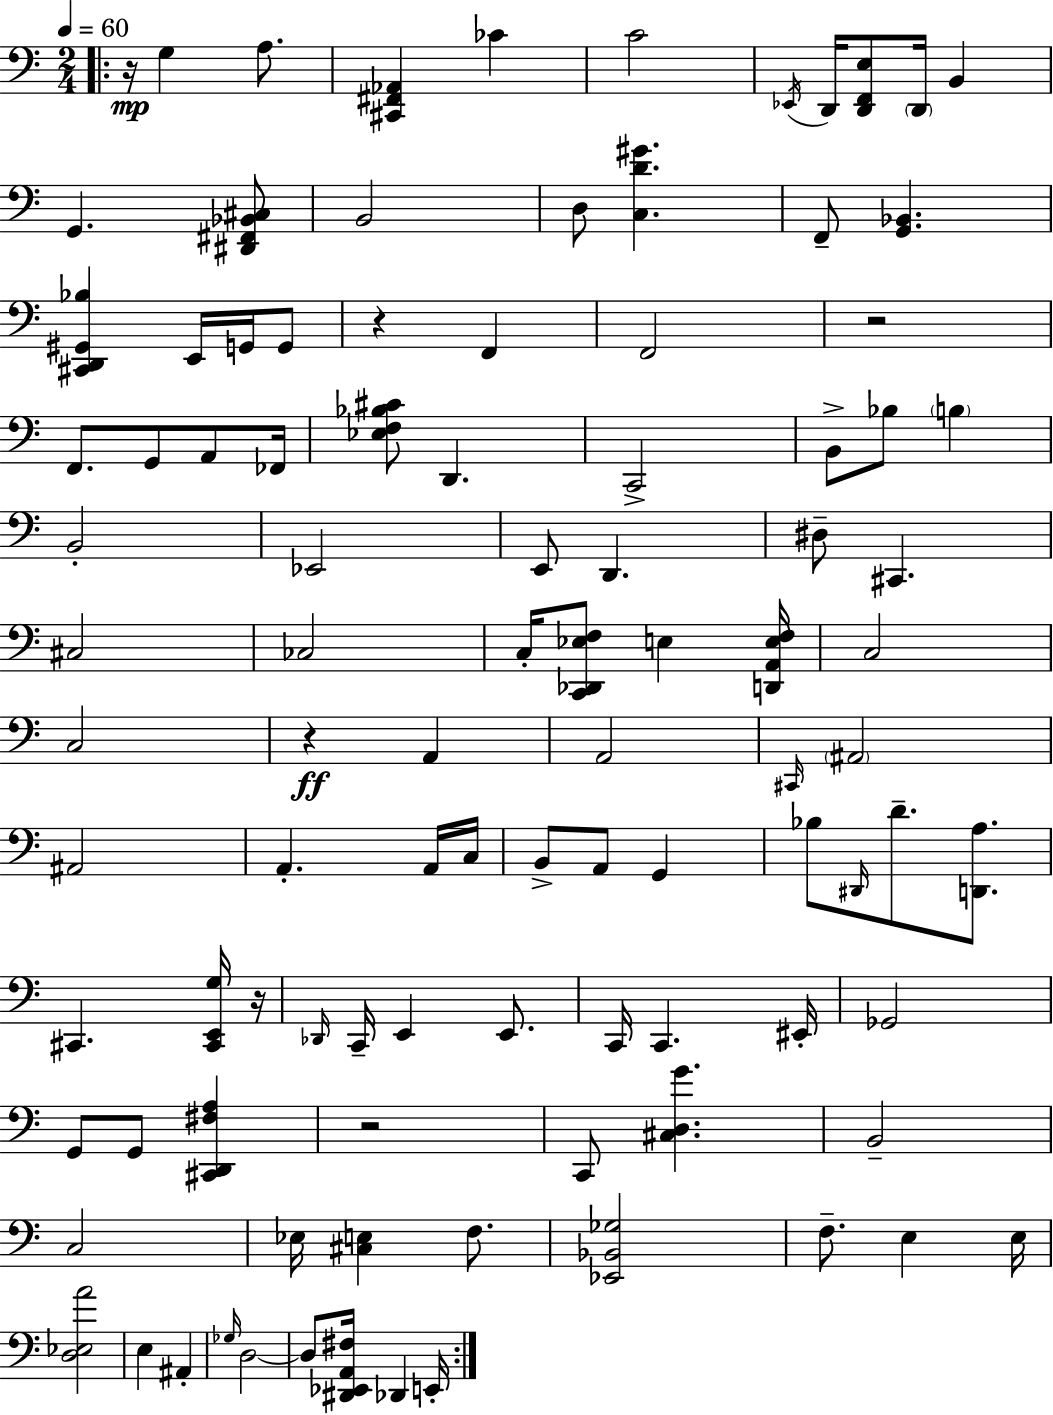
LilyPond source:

{
  \clef bass
  \numericTimeSignature
  \time 2/4
  \key a \minor
  \tempo 4 = 60
  \repeat volta 2 { \bar ".|:" r16\mp g4 a8. | <cis, fis, aes,>4 ces'4 | c'2 | \acciaccatura { ees,16 } d,16 <d, f, e>8 \parenthesize d,16 b,4 | \break g,4. <dis, fis, bes, cis>8 | b,2 | d8 <c d' gis'>4. | f,8-- <g, bes,>4. | \break <cis, d, gis, bes>4 e,16 g,16 g,8 | r4 f,4 | f,2 | r2 | \break f,8. g,8 a,8 fes,16 | <ees f bes cis'>8 d,4. | c,2-> | b,8-> bes8 \parenthesize b4 | \break b,2-. | ees,2 | e,8 d,4. | dis8-- cis,4. | \break cis2 | ces2 | c16-. <c, des, ees f>8 e4 <d, a, e f>16 | c2 | \break c2 | r4\ff a,4 | a,2 | \grace { cis,16 } \parenthesize ais,2 | \break ais,2 | a,4.-. a,16 c16 | b,8-> a,8 g,4 | bes8 \grace { dis,16 } d'8.-- <d, a>8. | \break cis,4. <cis, e, g>16 r16 | \grace { des,16 } c,16-- e,4 e,8. | c,16 c,4. eis,16-. | ges,2 | \break g,8 g,8 <cis, d, fis a>4 | r2 | c,8 <cis d g'>4. | b,2-- | \break c2 | ees16 <cis e>4 f8. | <ees, bes, ges>2 | f8.-- e4 e16 | \break <d ees a'>2 | e4 ais,4-. | \grace { ges16 } d2~ | d8 <dis, ees, a, fis>16 des,4 e,16-. | \break }
}